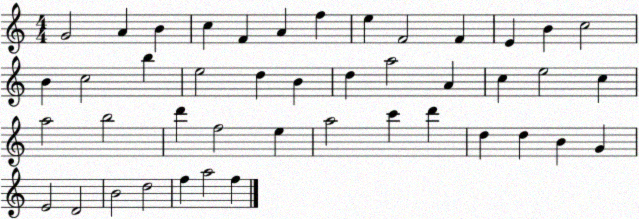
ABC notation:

X:1
T:
M:4/4
L:1/8
K:C
G4 A2 B2 | c2 F2 A2 f2 | e2 F4 F2 | E2 B2 c4 |
B2 c4 b2 | e4 d2 B2 | d2 a4 A2 | c2 e4 c2 |
a4 b4 | d'2 f4 e2 | a4 c'2 d'2 | d2 d2 B2 G2 |
E4 D4 | B4 d4 | f2 a4 f2 |]